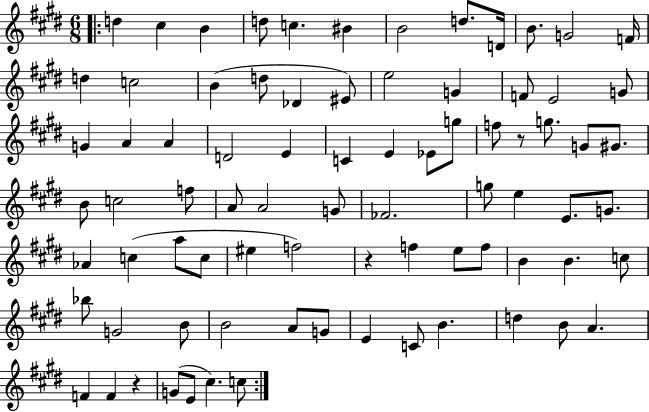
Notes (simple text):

D5/q C#5/q B4/q D5/e C5/q. B#4/q B4/h D5/e. D4/s B4/e. G4/h F4/s D5/q C5/h B4/q D5/e Db4/q E#4/e E5/h G4/q F4/e E4/h G4/e G4/q A4/q A4/q D4/h E4/q C4/q E4/q Eb4/e G5/e F5/e R/e G5/e. G4/e G#4/e. B4/e C5/h F5/e A4/e A4/h G4/e Fb4/h. G5/e E5/q E4/e. G4/e. Ab4/q C5/q A5/e C5/e E#5/q F5/h R/q F5/q E5/e F5/e B4/q B4/q. C5/e Bb5/e G4/h B4/e B4/h A4/e G4/e E4/q C4/e B4/q. D5/q B4/e A4/q. F4/q F4/q R/q G4/e E4/e C#5/q. C5/e